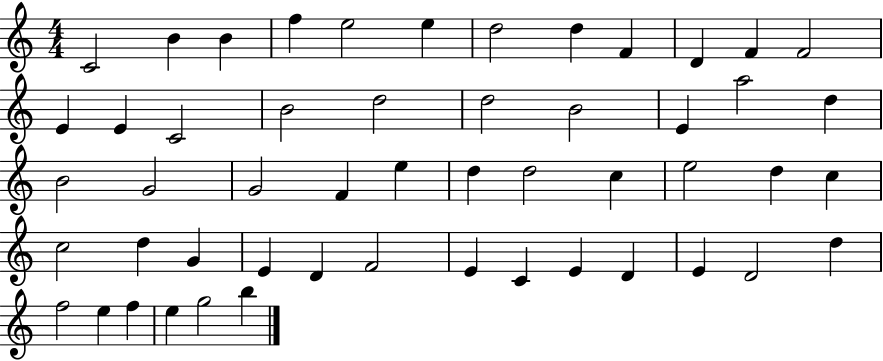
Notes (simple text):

C4/h B4/q B4/q F5/q E5/h E5/q D5/h D5/q F4/q D4/q F4/q F4/h E4/q E4/q C4/h B4/h D5/h D5/h B4/h E4/q A5/h D5/q B4/h G4/h G4/h F4/q E5/q D5/q D5/h C5/q E5/h D5/q C5/q C5/h D5/q G4/q E4/q D4/q F4/h E4/q C4/q E4/q D4/q E4/q D4/h D5/q F5/h E5/q F5/q E5/q G5/h B5/q